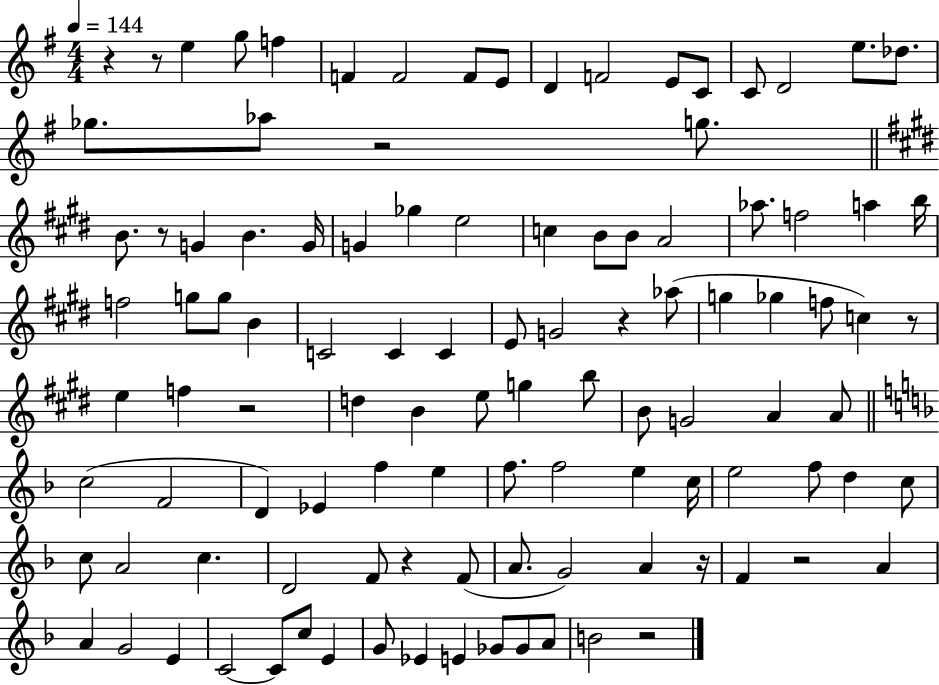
R/q R/e E5/q G5/e F5/q F4/q F4/h F4/e E4/e D4/q F4/h E4/e C4/e C4/e D4/h E5/e. Db5/e. Gb5/e. Ab5/e R/h G5/e. B4/e. R/e G4/q B4/q. G4/s G4/q Gb5/q E5/h C5/q B4/e B4/e A4/h Ab5/e. F5/h A5/q B5/s F5/h G5/e G5/e B4/q C4/h C4/q C4/q E4/e G4/h R/q Ab5/e G5/q Gb5/q F5/e C5/q R/e E5/q F5/q R/h D5/q B4/q E5/e G5/q B5/e B4/e G4/h A4/q A4/e C5/h F4/h D4/q Eb4/q F5/q E5/q F5/e. F5/h E5/q C5/s E5/h F5/e D5/q C5/e C5/e A4/h C5/q. D4/h F4/e R/q F4/e A4/e. G4/h A4/q R/s F4/q R/h A4/q A4/q G4/h E4/q C4/h C4/e C5/e E4/q G4/e Eb4/q E4/q Gb4/e Gb4/e A4/e B4/h R/h